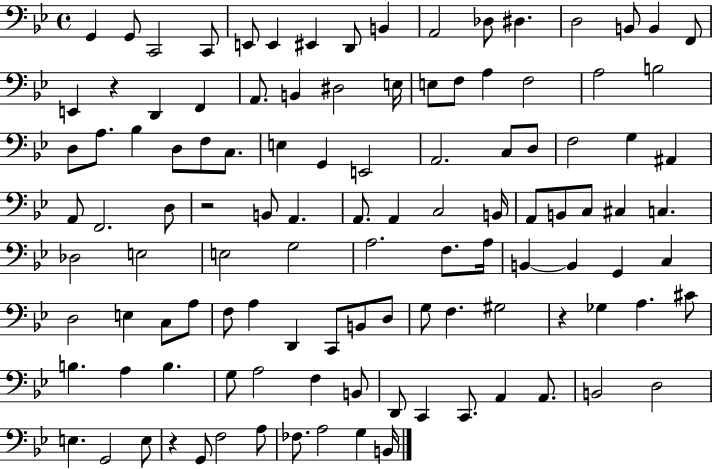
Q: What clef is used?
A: bass